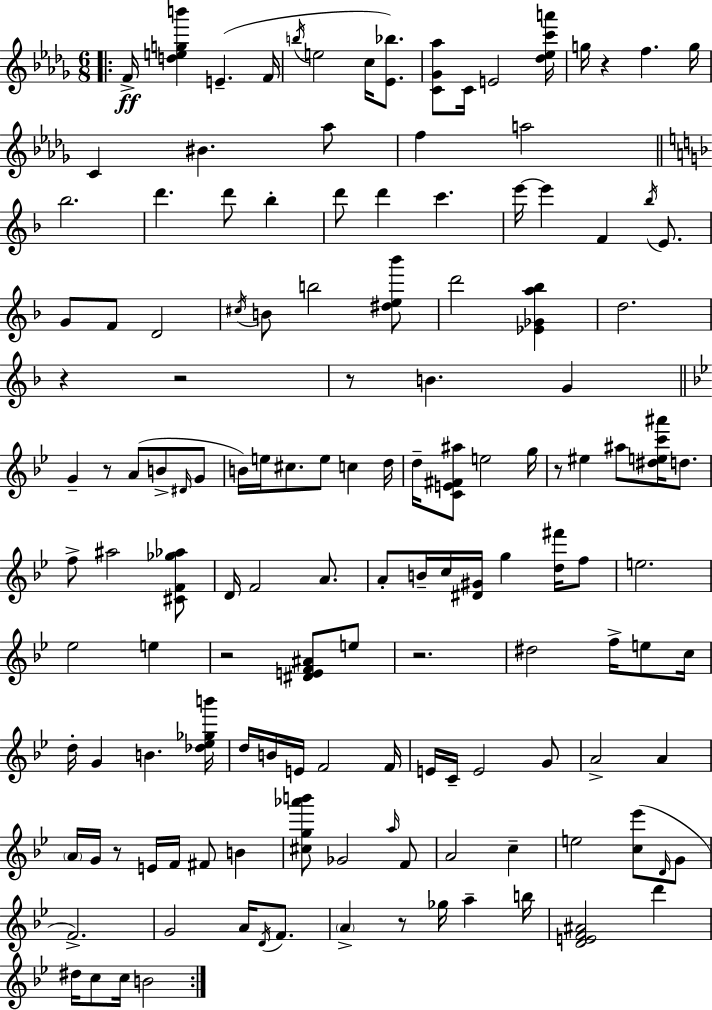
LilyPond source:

{
  \clef treble
  \numericTimeSignature
  \time 6/8
  \key bes \minor
  \repeat volta 2 { \bar ".|:" f'16->\ff <d'' e'' g'' b'''>4 e'4.--( f'16 | \acciaccatura { b''16 } e''2 c''16 <ees' bes''>8.) | <c' ges' aes''>8 c'16 e'2 <des'' ees'' c''' a'''>16 | g''16 r4 f''4. g''16 | \break c'4 bis'4. aes''8 | f''4 a''2 | \bar "||" \break \key f \major bes''2. | d'''4. d'''8 bes''4-. | d'''8 d'''4 c'''4. | e'''16~ e'''4 f'4 \acciaccatura { bes''16 } e'8. | \break g'8 f'8 d'2 | \acciaccatura { cis''16 } b'8 b''2 <dis'' e'' bes'''>8 | d'''2 <ees' ges' a'' bes''>4 | d''2. | \break r4 r2 | r8 b'4. g'4 | \bar "||" \break \key bes \major g'4-- r8 a'8( b'8-> \grace { dis'16 } g'8 | b'16) e''16 cis''8. e''8 c''4 d''16 | d''16-- <c' e' fis' ais''>8 e''2 g''16 | r8 eis''4 ais''8 <dis'' e'' c''' ais'''>16 d''8. | \break f''8-> ais''2 <cis' f' ges'' aes''>8 | d'16 f'2 a'8. | a'8-. b'16-- c''16 <dis' gis'>16 g''4 <d'' fis'''>16 f''8 | e''2. | \break ees''2 e''4 | r2 <dis' e' f' ais'>8 e''8 | r2. | dis''2 f''16-> e''8 c''16 | \break d''16-. g'4 b'4. <des'' ees'' ges'' b'''>16 | d''16 b'16 e'16 f'2 f'16 | e'16 c'16-- e'2 g'8 | a'2-> a'4 | \break \parenthesize a'16 g'16 r8 e'16 f'16 fis'8 b'4 | <cis'' g'' aes''' b'''>8 ges'2 \grace { a''16 } f'8 | a'2 c''4-- | e''2 <c'' ees'''>8( \grace { d'16 } g'8 | \break f'2.->) | g'2 a'16 \acciaccatura { d'16 } f'8. | \parenthesize a'4-> r8 ges''16 a''4-- b''16 | <d' e' f' ais'>2 d'''4 | \break dis''16 c''8 c''16 b'2 | }
}